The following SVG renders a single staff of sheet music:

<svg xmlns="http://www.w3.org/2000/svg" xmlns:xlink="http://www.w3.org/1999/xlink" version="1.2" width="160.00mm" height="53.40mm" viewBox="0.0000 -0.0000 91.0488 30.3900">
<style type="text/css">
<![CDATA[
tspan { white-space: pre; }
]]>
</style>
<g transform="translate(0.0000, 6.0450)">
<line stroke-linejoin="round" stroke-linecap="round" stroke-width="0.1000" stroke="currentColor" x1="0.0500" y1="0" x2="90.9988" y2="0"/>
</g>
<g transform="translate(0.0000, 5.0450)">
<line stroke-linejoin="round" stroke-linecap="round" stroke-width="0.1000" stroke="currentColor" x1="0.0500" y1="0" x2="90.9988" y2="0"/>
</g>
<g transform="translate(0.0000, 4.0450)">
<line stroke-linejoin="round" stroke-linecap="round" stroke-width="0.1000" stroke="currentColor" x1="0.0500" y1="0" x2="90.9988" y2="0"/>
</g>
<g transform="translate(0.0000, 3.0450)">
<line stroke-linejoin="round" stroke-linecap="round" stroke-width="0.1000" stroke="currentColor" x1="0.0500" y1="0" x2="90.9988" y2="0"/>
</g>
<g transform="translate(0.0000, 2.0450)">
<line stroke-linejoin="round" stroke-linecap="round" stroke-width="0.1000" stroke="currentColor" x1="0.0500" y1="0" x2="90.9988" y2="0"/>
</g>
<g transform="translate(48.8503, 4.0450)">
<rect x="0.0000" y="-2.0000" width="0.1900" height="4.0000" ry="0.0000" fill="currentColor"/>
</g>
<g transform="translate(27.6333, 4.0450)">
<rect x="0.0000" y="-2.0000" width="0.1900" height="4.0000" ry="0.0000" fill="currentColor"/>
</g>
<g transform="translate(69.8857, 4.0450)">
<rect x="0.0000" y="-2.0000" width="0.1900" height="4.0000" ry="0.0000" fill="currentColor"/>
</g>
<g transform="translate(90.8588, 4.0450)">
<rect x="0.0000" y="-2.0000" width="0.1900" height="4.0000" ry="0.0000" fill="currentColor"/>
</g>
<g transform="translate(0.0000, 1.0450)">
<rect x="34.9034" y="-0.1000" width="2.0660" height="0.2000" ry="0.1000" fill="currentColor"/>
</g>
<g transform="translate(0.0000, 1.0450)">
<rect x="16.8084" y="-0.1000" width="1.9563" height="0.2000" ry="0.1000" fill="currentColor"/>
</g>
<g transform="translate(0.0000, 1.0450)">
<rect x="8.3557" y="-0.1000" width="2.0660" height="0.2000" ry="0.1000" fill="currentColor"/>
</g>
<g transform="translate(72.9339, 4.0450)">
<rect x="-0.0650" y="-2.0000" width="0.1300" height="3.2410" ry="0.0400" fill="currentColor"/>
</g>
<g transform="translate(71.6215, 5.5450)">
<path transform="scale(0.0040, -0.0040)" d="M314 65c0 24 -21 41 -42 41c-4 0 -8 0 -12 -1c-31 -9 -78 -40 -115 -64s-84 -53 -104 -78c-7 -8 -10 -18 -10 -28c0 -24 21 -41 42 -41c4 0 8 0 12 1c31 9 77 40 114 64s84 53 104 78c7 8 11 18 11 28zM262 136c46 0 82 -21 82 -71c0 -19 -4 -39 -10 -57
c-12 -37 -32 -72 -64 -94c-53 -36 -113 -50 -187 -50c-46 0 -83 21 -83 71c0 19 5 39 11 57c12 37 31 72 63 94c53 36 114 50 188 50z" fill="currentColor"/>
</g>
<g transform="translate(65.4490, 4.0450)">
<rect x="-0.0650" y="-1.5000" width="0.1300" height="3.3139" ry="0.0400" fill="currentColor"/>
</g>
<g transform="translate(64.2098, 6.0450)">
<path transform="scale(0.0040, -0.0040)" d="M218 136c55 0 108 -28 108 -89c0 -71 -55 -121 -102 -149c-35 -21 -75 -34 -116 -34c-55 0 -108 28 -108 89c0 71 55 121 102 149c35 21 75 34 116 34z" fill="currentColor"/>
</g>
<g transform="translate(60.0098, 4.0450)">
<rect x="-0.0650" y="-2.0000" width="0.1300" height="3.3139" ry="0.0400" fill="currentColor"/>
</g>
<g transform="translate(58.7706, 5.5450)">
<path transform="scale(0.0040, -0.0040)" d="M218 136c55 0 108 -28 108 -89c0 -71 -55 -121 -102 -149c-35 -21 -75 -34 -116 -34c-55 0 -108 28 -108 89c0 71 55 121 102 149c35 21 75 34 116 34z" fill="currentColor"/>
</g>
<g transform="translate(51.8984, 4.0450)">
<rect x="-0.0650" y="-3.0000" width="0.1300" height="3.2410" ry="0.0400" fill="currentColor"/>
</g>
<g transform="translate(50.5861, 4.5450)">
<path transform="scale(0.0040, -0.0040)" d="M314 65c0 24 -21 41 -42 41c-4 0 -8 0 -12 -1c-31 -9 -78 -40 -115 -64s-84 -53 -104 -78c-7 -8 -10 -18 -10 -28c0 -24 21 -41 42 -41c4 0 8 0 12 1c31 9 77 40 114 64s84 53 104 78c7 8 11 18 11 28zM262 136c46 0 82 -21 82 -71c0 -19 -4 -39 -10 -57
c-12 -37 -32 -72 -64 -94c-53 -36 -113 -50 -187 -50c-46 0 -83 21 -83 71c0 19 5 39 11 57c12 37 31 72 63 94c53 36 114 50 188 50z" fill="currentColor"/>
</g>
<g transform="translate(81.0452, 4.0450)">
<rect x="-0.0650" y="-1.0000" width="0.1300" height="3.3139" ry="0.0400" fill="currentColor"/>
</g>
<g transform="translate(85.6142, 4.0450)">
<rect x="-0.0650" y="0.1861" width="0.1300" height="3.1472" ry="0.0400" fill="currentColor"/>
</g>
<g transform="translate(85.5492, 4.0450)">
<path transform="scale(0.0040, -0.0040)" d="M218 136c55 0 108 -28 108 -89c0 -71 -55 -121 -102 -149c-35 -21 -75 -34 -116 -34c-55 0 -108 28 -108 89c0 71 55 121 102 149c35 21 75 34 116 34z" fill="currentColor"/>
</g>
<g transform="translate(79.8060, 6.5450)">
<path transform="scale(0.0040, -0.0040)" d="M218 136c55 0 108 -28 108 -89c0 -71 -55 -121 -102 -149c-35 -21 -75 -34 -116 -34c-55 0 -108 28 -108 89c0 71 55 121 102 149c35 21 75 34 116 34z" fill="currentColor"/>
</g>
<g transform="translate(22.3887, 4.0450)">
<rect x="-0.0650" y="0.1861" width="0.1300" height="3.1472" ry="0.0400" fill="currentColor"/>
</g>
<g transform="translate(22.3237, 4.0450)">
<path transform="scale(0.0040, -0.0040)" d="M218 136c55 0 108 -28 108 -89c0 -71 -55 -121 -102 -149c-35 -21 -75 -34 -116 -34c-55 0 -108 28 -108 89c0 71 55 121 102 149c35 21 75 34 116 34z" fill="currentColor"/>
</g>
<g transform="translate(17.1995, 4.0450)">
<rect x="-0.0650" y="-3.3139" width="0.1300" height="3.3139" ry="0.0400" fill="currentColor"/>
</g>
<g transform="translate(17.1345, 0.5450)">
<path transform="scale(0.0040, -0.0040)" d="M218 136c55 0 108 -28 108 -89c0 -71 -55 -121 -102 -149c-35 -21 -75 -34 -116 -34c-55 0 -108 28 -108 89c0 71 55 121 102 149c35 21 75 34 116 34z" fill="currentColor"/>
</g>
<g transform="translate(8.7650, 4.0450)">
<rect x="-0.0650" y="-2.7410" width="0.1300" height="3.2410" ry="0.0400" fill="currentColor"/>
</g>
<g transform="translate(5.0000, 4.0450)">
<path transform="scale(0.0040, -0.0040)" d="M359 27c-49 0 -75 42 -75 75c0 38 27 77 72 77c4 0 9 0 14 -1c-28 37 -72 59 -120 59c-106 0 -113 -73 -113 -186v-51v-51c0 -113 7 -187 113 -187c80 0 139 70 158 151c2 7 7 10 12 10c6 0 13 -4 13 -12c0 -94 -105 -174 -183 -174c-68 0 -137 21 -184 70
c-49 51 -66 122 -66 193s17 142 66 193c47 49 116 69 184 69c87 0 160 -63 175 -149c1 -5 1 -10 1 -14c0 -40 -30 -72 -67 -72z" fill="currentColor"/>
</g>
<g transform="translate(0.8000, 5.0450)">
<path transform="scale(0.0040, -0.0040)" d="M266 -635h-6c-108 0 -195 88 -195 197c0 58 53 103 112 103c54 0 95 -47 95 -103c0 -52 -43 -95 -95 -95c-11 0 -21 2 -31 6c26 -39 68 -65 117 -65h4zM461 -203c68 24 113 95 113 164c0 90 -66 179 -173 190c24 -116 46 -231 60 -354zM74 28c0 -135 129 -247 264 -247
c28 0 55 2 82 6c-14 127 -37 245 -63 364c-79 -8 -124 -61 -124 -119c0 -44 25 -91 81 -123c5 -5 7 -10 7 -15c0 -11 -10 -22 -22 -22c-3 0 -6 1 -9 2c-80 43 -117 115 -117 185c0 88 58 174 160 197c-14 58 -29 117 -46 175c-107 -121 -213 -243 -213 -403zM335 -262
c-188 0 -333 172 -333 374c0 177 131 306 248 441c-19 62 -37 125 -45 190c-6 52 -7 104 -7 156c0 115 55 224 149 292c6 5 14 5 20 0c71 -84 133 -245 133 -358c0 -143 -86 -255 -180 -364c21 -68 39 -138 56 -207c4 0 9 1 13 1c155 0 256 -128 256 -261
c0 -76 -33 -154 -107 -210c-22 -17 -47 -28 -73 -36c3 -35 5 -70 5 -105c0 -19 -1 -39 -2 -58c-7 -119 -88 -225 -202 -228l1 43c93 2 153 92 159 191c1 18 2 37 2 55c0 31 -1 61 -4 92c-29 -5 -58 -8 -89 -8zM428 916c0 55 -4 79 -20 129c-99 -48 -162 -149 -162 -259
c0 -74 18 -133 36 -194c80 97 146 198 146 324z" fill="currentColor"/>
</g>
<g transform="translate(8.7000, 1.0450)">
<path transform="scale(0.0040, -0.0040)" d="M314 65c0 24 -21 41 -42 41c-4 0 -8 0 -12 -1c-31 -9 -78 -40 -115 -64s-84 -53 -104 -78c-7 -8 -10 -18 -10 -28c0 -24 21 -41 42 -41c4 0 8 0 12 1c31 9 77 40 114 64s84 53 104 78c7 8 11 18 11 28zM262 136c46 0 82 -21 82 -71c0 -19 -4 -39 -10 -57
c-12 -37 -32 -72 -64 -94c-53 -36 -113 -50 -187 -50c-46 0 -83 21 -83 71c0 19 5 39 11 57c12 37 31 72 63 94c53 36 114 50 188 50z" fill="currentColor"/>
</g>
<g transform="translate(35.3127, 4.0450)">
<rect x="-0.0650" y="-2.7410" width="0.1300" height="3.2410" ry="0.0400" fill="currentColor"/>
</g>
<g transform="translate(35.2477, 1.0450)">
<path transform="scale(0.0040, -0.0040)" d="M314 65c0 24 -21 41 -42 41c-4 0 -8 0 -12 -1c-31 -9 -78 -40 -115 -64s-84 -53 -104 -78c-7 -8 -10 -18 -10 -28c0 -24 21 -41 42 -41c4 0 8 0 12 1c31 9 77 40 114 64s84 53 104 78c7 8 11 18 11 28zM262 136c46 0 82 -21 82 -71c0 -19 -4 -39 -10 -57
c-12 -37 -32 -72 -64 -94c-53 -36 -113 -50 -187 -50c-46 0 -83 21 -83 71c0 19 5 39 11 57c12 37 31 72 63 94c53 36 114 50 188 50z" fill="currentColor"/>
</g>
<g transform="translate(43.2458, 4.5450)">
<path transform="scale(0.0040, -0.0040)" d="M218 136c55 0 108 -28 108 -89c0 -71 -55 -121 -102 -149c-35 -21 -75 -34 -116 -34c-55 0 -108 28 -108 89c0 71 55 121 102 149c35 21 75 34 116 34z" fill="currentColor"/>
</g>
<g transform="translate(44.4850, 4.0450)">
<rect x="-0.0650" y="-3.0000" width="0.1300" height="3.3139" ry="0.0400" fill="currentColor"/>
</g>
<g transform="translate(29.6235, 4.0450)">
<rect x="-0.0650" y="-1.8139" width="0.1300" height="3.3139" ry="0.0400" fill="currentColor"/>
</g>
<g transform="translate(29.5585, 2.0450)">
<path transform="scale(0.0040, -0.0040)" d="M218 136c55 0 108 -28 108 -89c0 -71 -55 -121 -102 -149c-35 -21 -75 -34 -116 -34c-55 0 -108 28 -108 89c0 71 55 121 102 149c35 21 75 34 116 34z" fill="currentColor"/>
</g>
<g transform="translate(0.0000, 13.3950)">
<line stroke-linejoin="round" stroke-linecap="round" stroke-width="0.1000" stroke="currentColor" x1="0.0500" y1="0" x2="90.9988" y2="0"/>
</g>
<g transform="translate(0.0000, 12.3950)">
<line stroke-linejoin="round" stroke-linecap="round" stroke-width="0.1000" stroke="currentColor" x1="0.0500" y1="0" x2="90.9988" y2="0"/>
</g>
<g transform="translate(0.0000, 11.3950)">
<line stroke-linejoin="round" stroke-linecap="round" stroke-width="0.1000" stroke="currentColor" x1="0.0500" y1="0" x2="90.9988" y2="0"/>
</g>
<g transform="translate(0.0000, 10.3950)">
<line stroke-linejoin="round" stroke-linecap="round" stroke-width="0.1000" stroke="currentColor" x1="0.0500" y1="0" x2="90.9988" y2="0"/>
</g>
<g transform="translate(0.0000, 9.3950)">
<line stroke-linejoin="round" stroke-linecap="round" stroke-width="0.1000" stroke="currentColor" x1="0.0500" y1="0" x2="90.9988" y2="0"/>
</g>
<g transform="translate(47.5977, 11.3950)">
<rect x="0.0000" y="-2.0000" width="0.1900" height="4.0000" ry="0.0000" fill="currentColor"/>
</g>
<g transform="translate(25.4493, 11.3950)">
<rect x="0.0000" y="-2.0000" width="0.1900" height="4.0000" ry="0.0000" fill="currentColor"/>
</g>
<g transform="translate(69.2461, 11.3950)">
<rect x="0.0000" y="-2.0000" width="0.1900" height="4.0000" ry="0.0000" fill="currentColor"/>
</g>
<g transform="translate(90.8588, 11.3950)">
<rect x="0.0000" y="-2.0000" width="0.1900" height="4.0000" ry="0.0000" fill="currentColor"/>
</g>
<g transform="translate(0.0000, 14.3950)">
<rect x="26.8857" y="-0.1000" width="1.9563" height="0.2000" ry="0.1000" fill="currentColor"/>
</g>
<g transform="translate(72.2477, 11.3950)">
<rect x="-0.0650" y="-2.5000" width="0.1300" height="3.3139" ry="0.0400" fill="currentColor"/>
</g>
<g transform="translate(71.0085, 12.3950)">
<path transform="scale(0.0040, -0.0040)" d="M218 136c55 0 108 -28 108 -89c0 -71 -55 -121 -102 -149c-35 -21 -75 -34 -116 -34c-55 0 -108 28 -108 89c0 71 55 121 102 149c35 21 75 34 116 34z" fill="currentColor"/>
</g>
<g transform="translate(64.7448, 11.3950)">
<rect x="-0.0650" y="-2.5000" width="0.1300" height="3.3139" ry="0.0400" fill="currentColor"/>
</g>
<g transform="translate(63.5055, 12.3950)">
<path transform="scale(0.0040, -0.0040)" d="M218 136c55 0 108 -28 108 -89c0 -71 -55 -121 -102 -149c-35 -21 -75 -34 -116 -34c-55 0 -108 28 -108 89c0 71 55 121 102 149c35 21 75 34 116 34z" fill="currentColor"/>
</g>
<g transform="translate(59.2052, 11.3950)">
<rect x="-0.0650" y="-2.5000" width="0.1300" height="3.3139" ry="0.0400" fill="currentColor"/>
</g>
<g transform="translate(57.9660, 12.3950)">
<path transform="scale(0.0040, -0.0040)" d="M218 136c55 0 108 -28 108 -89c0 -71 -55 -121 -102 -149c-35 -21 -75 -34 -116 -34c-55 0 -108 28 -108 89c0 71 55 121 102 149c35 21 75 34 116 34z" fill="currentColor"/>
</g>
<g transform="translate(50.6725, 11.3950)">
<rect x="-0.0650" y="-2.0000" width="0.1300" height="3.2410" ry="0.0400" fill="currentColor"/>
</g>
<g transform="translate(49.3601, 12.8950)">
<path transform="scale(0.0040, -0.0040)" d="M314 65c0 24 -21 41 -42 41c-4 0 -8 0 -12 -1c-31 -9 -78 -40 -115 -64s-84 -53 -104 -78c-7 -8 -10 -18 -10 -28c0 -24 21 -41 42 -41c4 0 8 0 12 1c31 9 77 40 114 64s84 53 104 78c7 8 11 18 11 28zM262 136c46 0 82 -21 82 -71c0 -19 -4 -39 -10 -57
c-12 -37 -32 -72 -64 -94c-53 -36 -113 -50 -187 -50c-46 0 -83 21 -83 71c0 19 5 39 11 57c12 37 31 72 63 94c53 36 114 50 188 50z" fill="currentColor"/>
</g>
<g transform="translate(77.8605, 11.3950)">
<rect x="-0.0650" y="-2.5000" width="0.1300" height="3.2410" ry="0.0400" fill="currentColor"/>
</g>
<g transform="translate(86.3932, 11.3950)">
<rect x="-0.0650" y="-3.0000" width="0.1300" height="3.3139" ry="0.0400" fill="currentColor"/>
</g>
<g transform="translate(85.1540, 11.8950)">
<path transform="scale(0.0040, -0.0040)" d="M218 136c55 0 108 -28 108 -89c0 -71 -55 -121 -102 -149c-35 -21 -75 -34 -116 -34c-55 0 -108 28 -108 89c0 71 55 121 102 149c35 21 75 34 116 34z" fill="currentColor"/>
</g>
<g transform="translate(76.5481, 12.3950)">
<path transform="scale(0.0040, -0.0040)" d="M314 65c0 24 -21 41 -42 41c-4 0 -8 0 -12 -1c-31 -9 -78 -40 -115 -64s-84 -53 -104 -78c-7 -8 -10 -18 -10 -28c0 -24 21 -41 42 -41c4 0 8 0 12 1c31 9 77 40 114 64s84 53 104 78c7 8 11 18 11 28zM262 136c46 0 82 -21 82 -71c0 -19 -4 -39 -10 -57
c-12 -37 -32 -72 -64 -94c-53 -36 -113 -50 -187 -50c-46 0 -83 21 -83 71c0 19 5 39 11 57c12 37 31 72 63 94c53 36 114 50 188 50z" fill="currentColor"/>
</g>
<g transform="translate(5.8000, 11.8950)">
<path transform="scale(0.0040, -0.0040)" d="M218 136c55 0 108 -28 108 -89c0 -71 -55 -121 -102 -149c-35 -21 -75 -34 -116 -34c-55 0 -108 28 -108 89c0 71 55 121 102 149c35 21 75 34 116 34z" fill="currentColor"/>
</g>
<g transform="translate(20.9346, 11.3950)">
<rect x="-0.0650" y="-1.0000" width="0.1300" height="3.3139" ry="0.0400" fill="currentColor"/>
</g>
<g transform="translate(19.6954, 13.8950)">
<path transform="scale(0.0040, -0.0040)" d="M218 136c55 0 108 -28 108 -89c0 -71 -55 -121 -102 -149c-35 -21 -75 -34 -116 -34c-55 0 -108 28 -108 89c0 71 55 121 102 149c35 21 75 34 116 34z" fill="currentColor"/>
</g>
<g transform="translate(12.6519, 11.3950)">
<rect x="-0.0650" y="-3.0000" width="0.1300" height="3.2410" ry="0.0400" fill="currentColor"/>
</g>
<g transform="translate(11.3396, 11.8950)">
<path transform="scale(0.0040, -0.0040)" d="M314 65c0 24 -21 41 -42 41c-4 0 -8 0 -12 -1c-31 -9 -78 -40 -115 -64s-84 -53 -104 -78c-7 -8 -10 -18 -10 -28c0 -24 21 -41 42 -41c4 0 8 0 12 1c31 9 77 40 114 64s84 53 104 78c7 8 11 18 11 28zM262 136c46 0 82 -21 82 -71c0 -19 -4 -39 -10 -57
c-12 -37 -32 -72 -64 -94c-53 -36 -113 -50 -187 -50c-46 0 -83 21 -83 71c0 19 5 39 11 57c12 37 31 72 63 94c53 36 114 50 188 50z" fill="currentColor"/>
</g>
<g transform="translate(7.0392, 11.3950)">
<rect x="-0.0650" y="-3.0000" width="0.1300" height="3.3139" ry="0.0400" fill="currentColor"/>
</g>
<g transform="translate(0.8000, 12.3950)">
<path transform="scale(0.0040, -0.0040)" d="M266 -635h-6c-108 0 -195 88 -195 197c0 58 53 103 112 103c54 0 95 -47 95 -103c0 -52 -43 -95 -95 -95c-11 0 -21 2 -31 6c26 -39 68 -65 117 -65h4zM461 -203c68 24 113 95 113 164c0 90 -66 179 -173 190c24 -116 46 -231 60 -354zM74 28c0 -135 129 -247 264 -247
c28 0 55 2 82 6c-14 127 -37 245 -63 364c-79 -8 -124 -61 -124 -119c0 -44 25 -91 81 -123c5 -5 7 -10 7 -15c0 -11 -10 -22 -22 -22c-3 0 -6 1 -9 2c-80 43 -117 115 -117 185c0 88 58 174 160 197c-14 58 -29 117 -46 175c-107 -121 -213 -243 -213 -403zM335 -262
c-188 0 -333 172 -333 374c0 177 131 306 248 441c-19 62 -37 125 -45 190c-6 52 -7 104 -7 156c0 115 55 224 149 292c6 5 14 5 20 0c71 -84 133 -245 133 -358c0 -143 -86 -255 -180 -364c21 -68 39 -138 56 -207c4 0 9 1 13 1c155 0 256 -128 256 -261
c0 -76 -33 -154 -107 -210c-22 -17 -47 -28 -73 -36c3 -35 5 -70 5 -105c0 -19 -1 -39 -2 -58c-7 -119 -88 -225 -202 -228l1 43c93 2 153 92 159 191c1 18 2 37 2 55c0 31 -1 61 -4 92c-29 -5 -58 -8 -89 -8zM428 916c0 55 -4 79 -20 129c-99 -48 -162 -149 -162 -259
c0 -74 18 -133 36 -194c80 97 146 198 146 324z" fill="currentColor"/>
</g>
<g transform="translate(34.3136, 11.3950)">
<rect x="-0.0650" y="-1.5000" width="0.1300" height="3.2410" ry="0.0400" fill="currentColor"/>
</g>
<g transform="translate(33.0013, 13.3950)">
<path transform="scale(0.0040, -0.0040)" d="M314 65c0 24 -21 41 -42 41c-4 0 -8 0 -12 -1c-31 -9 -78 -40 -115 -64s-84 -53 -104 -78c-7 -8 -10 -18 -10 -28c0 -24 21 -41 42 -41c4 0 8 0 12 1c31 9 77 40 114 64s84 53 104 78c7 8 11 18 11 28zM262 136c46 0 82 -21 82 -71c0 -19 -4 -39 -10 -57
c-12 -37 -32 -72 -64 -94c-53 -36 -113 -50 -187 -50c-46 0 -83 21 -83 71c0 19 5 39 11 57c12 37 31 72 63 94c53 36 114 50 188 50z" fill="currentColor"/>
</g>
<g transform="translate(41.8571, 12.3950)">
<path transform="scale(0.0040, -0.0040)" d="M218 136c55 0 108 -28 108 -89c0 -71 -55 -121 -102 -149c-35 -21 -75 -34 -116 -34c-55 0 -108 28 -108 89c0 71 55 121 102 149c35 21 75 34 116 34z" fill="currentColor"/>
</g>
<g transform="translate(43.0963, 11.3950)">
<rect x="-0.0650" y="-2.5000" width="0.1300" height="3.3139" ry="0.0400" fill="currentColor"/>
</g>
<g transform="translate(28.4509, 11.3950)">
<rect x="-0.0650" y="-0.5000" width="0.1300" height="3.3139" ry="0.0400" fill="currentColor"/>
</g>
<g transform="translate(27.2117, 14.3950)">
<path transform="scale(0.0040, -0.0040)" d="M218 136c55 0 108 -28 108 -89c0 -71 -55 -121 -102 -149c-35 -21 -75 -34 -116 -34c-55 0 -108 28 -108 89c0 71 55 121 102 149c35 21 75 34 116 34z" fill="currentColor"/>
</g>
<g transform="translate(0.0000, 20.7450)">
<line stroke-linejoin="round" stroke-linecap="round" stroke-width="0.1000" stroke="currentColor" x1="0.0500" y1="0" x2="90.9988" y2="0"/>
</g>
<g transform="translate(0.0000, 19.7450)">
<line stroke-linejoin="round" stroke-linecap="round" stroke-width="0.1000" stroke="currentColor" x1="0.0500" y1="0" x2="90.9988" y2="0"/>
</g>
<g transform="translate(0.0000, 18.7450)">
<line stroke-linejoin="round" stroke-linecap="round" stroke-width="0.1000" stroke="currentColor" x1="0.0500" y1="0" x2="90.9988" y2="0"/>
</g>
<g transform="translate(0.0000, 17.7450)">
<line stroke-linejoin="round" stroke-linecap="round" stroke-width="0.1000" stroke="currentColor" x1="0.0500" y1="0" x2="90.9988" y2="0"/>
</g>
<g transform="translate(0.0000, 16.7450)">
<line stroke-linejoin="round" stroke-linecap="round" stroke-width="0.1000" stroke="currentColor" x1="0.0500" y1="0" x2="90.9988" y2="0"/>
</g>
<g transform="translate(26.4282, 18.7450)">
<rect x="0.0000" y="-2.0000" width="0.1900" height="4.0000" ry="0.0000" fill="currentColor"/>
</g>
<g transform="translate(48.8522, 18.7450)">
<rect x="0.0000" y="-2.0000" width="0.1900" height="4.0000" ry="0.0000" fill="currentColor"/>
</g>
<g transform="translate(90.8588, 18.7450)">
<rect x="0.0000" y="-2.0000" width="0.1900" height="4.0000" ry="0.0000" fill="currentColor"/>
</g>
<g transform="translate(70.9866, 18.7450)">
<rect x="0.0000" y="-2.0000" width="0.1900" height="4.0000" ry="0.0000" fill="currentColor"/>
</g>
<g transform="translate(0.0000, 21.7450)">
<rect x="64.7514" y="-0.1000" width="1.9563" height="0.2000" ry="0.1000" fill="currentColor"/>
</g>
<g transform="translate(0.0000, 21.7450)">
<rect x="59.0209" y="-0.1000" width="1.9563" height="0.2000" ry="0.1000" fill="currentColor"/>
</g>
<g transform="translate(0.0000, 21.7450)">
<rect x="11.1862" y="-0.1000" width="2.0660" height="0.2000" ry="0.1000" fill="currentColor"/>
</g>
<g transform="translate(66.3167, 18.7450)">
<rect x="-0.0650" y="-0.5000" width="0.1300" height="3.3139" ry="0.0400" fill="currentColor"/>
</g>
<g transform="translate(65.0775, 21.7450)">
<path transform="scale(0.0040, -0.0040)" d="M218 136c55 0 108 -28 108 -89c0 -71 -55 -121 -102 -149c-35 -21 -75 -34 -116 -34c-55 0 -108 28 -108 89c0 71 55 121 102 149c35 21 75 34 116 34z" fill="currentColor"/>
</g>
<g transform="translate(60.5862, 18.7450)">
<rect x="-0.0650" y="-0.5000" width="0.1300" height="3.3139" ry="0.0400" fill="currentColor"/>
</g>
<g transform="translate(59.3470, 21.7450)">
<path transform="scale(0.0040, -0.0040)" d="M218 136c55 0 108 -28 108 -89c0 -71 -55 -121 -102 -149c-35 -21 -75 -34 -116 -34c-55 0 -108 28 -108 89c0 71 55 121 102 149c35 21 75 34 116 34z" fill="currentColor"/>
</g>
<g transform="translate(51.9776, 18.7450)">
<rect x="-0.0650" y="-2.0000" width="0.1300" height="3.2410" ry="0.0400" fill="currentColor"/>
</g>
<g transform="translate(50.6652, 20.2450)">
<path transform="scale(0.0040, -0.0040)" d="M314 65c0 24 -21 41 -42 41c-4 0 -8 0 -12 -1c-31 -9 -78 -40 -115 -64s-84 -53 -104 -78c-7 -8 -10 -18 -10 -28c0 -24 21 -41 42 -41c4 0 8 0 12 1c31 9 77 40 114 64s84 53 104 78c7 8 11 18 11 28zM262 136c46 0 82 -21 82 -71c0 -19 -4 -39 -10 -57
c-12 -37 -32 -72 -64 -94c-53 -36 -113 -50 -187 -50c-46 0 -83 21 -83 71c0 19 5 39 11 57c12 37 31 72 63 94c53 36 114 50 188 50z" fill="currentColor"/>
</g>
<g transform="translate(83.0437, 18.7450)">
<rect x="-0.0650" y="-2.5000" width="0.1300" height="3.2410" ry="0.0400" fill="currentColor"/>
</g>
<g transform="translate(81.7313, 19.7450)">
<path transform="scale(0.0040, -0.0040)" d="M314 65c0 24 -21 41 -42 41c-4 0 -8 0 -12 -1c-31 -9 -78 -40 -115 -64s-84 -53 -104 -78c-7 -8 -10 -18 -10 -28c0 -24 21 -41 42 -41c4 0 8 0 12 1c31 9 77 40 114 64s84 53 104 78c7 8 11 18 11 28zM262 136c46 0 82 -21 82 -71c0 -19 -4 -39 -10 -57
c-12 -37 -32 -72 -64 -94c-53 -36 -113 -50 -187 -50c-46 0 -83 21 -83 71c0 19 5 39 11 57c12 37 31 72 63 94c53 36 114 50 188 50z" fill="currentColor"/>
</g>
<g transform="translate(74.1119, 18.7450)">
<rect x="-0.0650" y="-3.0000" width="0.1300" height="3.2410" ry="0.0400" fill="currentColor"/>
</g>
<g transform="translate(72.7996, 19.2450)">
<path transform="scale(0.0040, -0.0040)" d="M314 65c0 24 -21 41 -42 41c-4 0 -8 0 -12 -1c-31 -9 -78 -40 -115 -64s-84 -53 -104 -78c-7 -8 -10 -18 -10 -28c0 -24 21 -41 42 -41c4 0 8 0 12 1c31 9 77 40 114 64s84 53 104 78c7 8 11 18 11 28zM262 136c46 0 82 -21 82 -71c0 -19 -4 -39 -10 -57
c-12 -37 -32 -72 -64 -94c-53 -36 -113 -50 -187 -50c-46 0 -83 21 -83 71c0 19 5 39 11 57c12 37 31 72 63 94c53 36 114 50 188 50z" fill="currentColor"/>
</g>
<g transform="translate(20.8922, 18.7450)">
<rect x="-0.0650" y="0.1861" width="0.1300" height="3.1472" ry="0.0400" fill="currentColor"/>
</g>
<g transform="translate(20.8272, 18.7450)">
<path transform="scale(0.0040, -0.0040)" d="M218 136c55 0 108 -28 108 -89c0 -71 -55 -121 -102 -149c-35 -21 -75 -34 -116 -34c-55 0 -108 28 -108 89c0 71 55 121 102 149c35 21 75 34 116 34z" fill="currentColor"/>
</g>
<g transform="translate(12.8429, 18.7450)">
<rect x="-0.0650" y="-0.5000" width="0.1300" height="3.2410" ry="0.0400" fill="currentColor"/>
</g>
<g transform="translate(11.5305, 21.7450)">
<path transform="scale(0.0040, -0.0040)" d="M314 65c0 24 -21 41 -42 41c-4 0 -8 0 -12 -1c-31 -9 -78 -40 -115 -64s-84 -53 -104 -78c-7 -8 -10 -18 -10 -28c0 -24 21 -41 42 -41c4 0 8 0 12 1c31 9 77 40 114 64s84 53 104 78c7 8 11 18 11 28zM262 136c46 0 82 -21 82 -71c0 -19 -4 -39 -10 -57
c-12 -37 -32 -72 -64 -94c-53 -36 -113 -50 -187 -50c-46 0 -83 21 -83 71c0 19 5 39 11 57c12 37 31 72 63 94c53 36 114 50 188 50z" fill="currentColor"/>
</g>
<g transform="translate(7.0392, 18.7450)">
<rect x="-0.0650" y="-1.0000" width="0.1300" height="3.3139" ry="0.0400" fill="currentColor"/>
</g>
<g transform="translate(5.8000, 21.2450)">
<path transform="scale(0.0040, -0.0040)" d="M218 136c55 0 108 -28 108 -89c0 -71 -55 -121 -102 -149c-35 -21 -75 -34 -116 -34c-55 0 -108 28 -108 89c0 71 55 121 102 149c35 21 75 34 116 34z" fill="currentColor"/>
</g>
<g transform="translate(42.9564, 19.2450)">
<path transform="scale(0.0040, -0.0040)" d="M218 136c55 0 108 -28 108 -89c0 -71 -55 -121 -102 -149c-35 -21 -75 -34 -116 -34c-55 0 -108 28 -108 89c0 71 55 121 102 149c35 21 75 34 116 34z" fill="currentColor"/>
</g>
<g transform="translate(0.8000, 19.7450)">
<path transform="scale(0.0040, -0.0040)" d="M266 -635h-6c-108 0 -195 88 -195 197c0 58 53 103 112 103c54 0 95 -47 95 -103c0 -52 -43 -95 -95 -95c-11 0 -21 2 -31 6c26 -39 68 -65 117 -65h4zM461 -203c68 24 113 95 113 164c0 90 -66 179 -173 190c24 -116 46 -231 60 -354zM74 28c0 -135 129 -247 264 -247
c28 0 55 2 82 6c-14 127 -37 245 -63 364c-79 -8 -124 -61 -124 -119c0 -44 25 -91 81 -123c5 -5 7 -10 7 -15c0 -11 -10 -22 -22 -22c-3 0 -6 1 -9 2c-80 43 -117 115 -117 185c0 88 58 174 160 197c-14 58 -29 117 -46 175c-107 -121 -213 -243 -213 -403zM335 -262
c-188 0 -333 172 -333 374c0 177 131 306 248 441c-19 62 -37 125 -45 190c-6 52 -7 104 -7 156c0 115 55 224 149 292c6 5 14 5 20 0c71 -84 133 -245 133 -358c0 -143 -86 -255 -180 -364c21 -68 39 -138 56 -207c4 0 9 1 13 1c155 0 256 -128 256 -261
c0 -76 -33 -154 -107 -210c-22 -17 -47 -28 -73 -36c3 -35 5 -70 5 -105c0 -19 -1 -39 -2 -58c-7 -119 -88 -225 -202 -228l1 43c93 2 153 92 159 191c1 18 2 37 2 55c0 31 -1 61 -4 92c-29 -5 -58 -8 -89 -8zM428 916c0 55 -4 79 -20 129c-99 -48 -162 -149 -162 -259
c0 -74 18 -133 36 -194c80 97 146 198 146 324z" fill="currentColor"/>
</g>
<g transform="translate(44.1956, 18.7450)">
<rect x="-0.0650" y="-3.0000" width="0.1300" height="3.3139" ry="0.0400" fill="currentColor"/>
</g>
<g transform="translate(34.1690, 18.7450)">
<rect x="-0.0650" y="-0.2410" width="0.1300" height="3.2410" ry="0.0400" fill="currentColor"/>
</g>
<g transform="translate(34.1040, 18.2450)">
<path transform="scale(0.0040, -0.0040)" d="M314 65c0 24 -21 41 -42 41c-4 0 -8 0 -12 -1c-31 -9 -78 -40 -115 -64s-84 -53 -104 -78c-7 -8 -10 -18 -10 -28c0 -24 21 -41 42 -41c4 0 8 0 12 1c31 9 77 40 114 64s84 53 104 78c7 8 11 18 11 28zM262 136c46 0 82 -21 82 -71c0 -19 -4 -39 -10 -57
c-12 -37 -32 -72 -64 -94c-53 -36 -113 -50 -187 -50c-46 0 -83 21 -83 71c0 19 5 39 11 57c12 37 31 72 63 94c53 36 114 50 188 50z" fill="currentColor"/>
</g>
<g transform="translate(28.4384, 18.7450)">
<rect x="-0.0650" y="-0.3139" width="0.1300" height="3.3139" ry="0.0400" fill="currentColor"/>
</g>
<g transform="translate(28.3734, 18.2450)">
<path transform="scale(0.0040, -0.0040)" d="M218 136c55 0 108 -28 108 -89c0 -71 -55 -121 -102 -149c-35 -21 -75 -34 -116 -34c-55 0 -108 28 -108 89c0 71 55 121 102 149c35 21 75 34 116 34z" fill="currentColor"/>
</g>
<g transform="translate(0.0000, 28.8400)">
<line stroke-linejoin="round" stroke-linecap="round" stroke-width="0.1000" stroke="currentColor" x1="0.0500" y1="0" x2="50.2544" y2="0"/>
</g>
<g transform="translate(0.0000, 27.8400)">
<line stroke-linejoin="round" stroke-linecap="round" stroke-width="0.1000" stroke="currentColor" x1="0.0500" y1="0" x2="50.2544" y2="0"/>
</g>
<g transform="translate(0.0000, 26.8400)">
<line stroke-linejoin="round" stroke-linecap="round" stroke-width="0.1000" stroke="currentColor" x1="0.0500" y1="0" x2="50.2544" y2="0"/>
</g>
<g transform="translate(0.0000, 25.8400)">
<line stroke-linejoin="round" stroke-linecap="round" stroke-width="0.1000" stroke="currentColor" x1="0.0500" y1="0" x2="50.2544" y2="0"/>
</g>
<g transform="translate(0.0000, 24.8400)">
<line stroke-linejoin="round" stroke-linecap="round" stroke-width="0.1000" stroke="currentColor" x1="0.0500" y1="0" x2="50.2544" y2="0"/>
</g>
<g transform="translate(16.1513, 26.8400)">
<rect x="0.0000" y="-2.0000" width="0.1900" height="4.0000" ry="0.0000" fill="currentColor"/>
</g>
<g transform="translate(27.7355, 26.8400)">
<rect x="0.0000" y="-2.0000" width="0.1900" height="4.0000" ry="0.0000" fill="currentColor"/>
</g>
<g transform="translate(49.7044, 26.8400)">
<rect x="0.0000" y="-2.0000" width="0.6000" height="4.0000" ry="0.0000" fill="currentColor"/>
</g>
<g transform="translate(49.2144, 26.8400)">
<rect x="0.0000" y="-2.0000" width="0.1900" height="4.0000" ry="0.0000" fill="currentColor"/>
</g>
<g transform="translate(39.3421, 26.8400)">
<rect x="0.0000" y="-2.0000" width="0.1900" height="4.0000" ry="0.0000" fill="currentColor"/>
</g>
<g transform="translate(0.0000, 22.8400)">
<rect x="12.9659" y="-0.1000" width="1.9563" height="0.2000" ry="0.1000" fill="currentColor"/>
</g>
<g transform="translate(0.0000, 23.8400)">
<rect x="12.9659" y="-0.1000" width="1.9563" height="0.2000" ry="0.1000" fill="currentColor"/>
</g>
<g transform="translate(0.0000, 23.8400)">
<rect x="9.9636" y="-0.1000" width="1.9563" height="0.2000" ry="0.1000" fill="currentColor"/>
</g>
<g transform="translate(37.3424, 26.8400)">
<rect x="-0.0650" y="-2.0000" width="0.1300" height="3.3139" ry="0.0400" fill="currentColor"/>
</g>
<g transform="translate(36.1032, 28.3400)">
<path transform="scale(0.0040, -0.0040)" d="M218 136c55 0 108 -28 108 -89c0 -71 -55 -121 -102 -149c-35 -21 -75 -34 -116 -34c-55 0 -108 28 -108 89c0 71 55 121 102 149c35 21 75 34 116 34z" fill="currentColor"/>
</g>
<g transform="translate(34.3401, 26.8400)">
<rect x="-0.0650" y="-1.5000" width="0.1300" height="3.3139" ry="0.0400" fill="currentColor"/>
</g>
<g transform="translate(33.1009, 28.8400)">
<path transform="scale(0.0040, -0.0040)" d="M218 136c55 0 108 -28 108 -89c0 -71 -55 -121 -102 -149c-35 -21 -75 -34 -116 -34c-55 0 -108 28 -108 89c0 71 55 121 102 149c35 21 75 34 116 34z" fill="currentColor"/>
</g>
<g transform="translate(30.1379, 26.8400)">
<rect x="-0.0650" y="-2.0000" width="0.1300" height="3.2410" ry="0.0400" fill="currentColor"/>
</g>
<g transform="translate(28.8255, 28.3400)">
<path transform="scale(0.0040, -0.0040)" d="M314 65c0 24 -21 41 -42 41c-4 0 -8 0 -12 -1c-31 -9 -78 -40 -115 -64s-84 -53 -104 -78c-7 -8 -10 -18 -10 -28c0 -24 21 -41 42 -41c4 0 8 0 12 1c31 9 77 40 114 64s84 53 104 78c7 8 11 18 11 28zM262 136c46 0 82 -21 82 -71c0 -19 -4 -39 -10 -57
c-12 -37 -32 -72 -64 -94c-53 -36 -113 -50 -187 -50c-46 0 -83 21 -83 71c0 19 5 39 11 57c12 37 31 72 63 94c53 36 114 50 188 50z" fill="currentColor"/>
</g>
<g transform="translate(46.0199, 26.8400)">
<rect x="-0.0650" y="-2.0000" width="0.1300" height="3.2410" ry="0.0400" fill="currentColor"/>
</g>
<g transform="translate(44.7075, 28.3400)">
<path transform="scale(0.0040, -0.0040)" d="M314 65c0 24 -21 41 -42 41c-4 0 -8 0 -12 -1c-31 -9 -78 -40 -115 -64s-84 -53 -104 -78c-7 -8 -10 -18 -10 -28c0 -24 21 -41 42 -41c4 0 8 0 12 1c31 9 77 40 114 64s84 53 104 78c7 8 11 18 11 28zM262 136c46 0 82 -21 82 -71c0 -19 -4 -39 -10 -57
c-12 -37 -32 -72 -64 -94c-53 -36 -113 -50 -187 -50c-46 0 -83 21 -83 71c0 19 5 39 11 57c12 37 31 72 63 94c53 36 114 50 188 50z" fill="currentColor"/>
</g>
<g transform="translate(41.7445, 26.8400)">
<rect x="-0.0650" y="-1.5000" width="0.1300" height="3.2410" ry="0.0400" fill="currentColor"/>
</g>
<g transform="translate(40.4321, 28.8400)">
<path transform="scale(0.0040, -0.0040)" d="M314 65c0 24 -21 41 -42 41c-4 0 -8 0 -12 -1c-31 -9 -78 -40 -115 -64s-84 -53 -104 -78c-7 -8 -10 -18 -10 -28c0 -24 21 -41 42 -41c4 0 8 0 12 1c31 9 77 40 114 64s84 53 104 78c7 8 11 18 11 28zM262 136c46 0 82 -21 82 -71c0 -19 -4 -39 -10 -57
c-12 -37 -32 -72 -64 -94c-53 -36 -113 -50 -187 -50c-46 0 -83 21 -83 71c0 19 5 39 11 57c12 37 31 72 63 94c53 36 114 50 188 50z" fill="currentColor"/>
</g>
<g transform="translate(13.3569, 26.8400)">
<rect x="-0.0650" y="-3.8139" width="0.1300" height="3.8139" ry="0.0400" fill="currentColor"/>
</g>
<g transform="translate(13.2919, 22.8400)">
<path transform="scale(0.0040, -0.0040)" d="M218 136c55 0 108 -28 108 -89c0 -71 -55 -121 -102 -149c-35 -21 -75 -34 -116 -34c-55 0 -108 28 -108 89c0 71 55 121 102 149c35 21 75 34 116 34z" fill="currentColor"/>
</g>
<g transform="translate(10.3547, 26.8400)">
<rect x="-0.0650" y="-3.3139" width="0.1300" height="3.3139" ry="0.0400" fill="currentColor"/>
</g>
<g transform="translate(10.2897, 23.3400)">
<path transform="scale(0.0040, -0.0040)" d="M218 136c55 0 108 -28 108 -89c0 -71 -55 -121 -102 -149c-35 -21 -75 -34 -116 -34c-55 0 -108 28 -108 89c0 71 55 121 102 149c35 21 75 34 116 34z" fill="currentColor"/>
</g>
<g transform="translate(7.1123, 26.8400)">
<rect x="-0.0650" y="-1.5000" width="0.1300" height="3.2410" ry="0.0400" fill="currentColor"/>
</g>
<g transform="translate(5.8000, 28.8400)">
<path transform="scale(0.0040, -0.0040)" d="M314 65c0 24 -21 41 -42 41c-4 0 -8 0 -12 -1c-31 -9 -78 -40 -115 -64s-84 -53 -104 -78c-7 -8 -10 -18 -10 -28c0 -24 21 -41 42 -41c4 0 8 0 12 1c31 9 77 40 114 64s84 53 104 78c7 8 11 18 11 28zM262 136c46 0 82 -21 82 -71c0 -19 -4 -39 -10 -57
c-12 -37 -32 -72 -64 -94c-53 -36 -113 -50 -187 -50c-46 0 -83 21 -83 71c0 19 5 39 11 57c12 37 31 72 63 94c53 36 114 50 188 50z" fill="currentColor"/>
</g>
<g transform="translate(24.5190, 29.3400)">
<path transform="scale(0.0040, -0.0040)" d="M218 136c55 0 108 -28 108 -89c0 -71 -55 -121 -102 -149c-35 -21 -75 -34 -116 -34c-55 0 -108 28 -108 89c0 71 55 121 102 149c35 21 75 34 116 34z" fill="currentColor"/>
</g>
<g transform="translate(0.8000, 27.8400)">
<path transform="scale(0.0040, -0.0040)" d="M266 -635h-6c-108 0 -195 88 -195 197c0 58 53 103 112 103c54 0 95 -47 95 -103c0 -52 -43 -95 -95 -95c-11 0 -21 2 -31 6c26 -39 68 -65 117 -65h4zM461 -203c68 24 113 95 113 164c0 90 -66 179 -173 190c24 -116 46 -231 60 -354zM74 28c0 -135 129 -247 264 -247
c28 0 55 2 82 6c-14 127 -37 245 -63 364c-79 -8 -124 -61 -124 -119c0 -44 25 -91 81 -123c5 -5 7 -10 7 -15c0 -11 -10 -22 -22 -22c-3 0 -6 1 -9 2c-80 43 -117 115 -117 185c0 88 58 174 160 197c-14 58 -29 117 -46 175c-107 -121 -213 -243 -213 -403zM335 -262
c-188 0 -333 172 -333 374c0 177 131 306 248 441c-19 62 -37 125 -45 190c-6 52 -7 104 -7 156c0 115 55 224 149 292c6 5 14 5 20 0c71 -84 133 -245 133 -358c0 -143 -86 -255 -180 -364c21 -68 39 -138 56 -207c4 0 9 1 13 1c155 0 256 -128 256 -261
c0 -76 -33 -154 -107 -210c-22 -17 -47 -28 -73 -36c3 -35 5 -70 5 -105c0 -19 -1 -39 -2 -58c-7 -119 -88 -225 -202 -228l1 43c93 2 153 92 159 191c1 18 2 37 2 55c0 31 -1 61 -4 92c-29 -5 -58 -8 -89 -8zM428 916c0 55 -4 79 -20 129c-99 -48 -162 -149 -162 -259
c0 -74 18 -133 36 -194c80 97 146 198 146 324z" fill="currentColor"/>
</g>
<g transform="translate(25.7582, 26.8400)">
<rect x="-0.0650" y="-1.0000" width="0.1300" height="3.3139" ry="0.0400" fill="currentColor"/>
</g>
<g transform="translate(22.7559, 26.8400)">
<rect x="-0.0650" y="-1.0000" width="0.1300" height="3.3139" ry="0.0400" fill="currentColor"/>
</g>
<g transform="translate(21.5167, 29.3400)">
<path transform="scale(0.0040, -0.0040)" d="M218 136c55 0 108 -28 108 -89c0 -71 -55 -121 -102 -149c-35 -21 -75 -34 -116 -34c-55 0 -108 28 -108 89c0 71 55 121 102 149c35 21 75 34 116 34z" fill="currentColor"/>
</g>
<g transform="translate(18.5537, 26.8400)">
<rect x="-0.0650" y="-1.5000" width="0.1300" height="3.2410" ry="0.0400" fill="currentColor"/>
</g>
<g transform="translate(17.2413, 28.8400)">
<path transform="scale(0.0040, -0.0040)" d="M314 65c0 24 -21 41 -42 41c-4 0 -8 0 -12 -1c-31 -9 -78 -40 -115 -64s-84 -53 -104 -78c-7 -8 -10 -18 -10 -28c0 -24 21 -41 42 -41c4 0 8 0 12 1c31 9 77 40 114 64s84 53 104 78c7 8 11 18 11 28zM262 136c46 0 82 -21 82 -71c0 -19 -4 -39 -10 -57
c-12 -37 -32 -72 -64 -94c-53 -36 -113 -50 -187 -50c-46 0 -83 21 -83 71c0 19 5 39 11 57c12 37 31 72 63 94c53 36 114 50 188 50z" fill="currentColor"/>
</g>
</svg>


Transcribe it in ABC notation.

X:1
T:
M:C
L:1/8
K:C
a4 b2 B2 | f2 a4 A2 | A4 F2 E2 | F4 D2 B2 |
A2 A4 D2 | C2 E4 G2 | F4 G2 G2 | G2 G4 A2 |
D2 C4 B2 | c2 c4 A2 | F4 C2 C2 | A4 G4 |
E4 b2 c'2 | E4 D2 D2 | F4 E2 F2 | E4 F4 |]